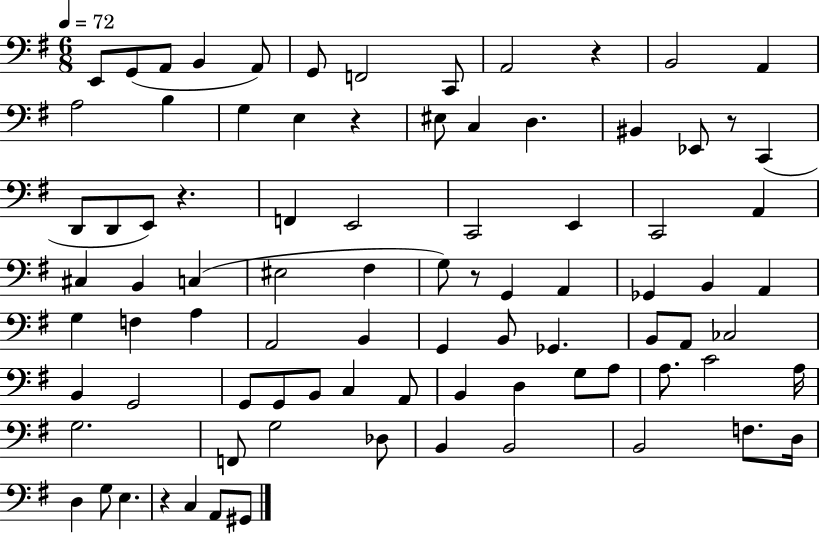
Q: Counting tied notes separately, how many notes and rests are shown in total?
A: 87